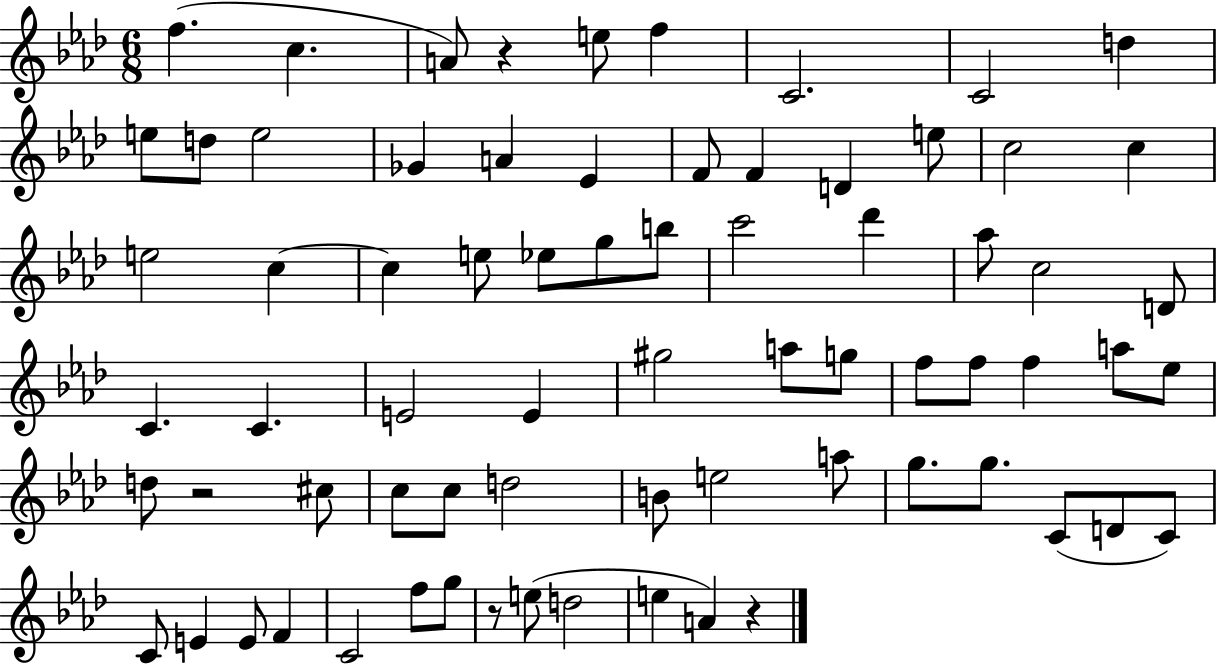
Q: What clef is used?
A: treble